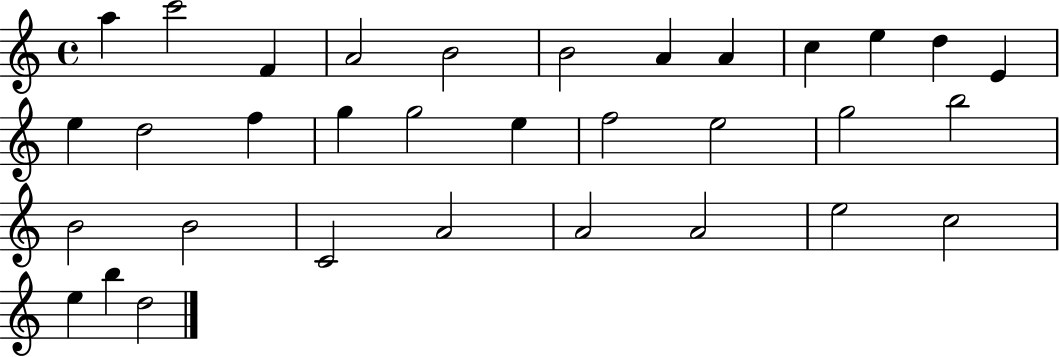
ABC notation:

X:1
T:
M:C
L:1/8
K:C
a2 c'4 F2 | A4 B4 | B4 A2 A2 | c2 e2 d2 E2 |
e2 d4 f2 | g2 g4 e2 | f4 e4 | g4 b4 |
B4 B4 | C4 A4 | A4 A4 | e4 c4 |
e2 b2 d4 |]